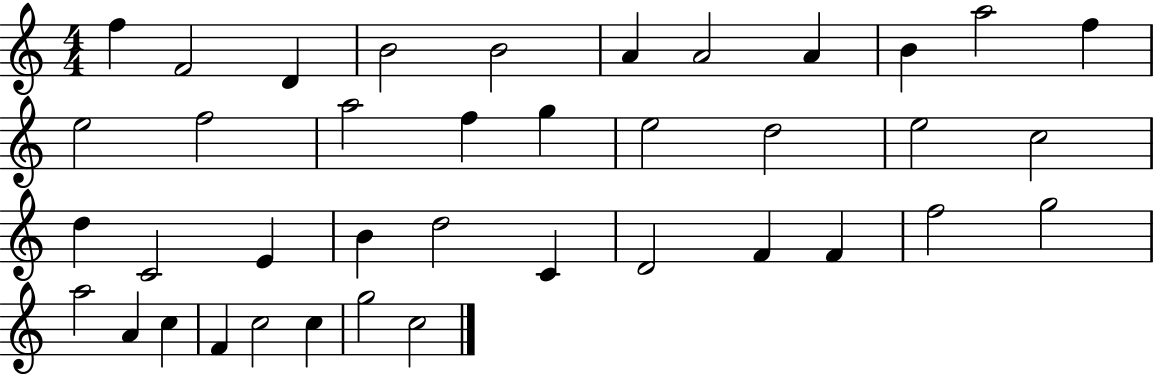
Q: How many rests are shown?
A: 0